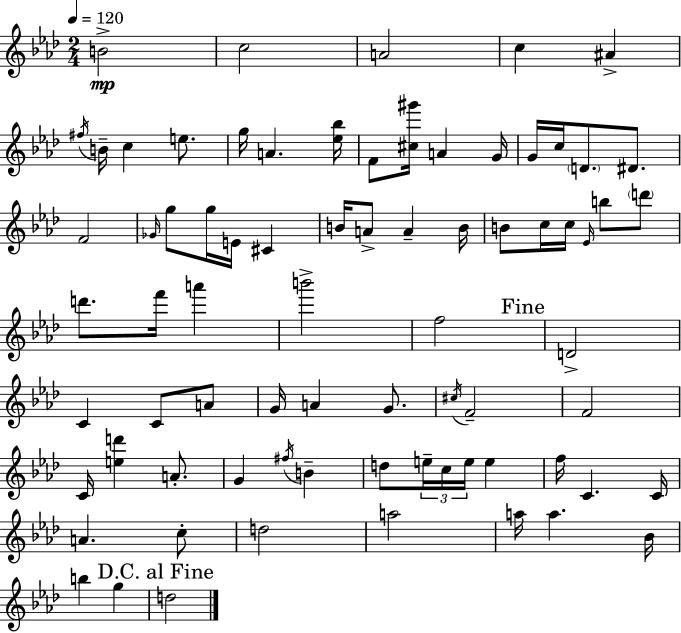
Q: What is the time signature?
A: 2/4